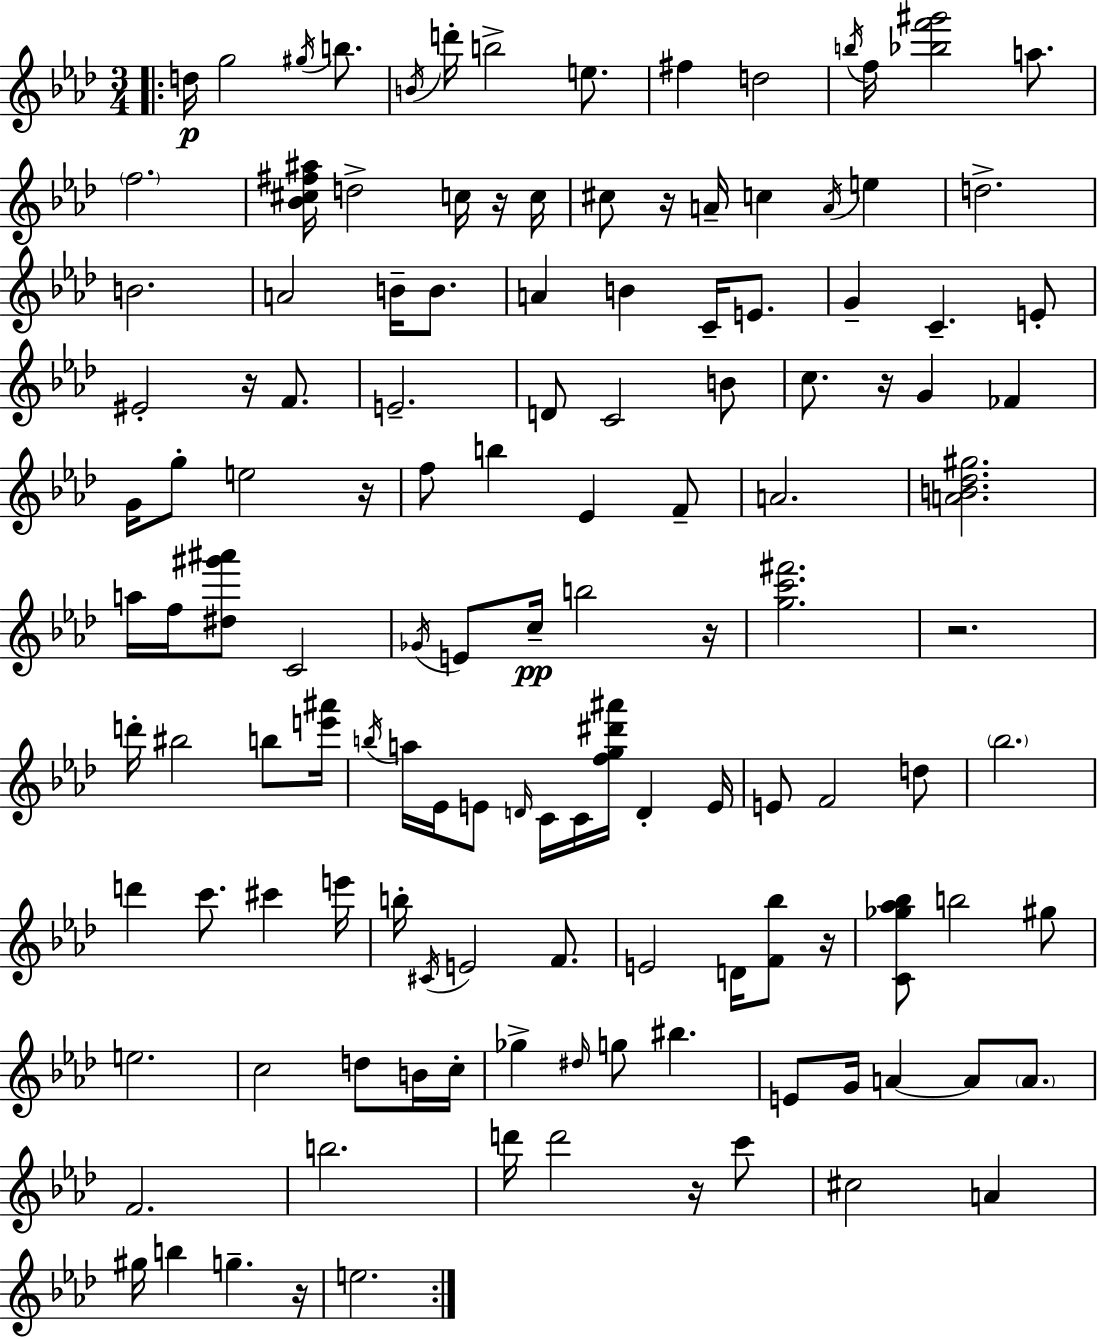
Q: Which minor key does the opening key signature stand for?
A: F minor